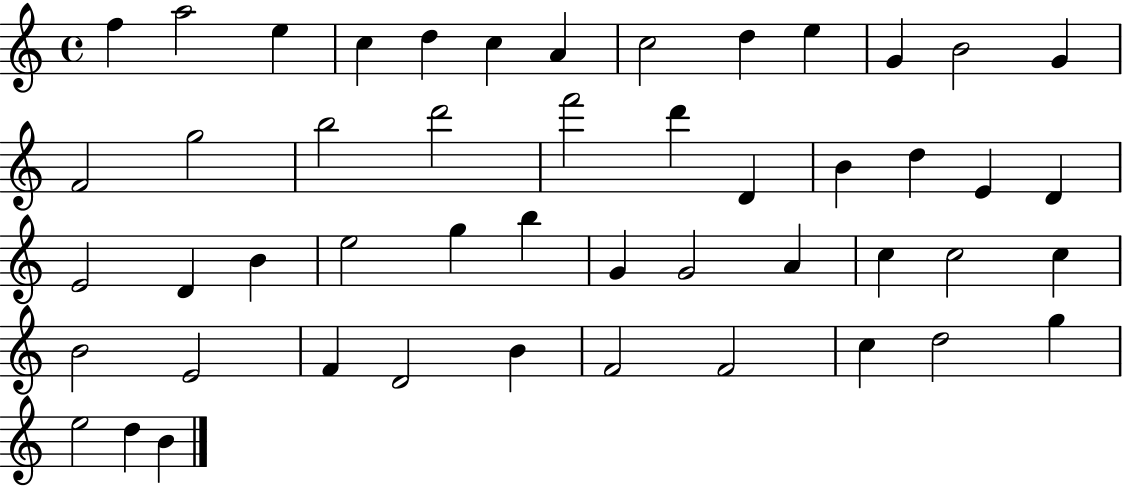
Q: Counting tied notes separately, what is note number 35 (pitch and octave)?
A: C5